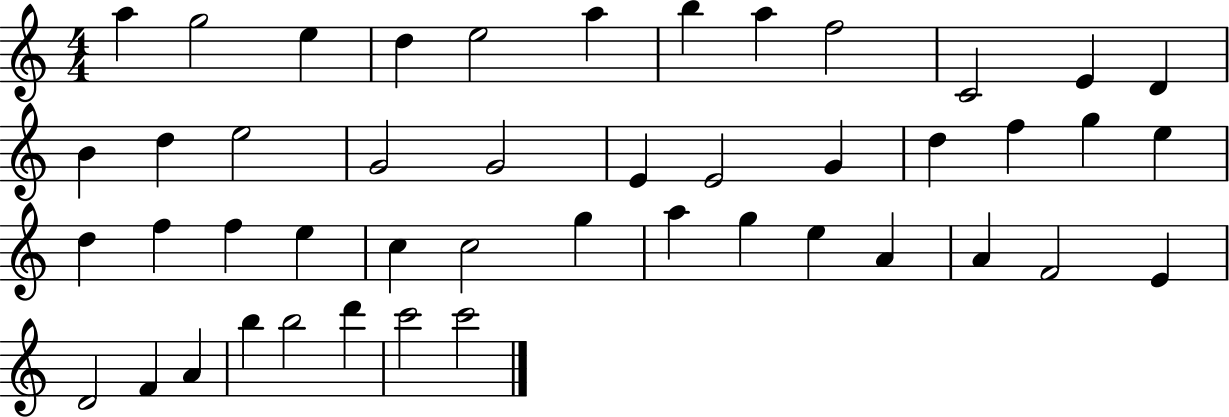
A5/q G5/h E5/q D5/q E5/h A5/q B5/q A5/q F5/h C4/h E4/q D4/q B4/q D5/q E5/h G4/h G4/h E4/q E4/h G4/q D5/q F5/q G5/q E5/q D5/q F5/q F5/q E5/q C5/q C5/h G5/q A5/q G5/q E5/q A4/q A4/q F4/h E4/q D4/h F4/q A4/q B5/q B5/h D6/q C6/h C6/h